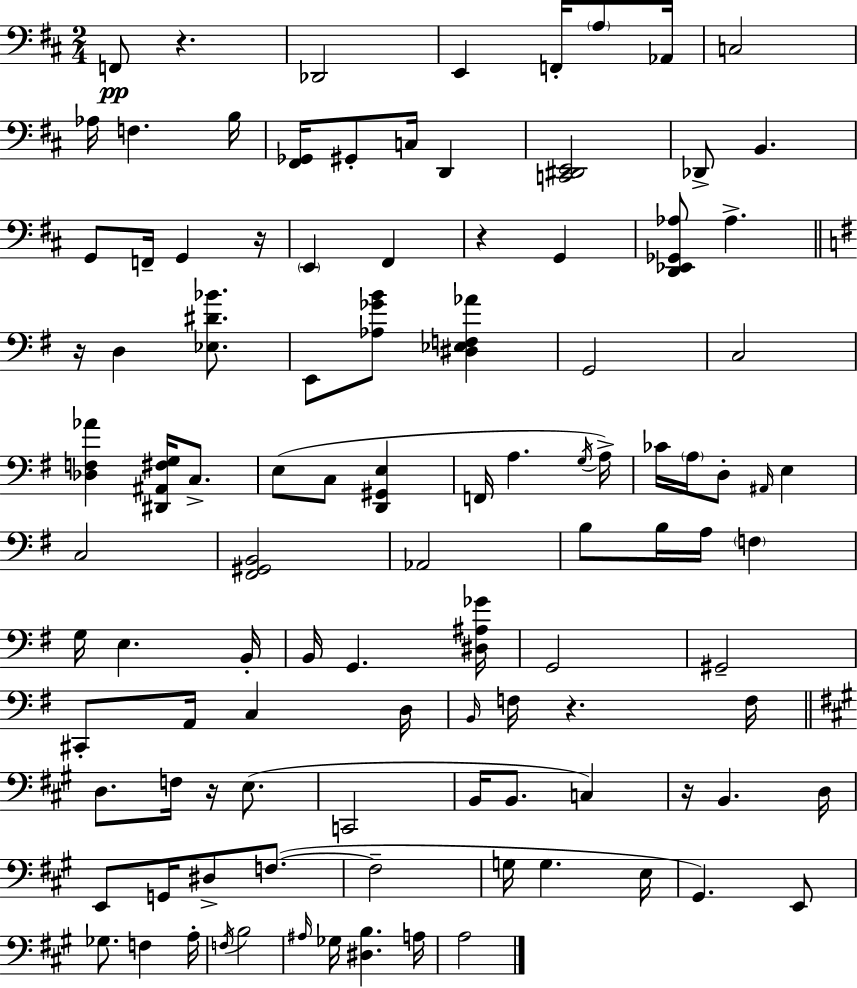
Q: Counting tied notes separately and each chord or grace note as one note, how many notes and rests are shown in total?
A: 105